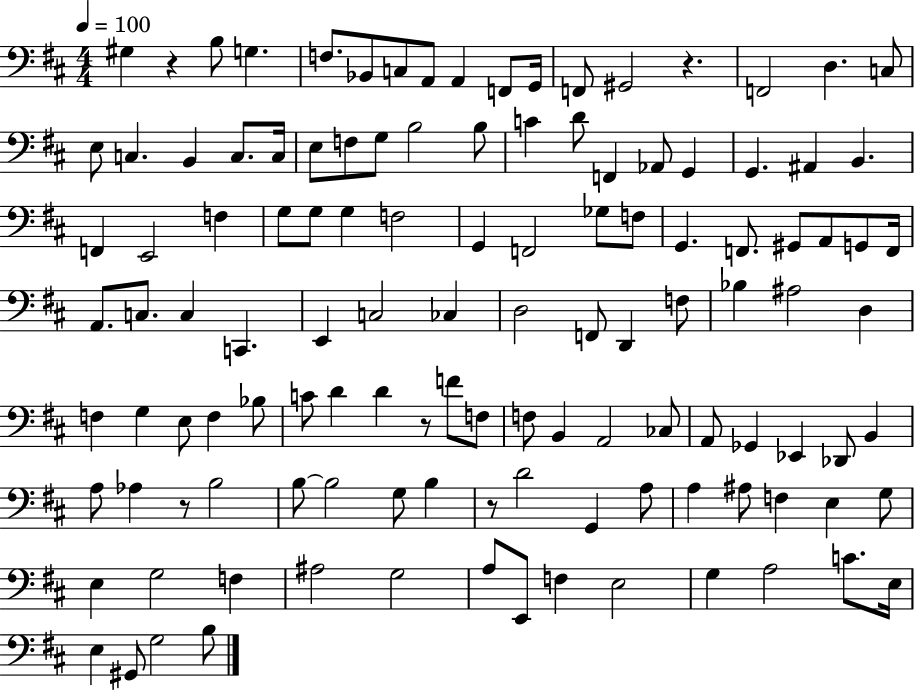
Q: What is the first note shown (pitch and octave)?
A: G#3